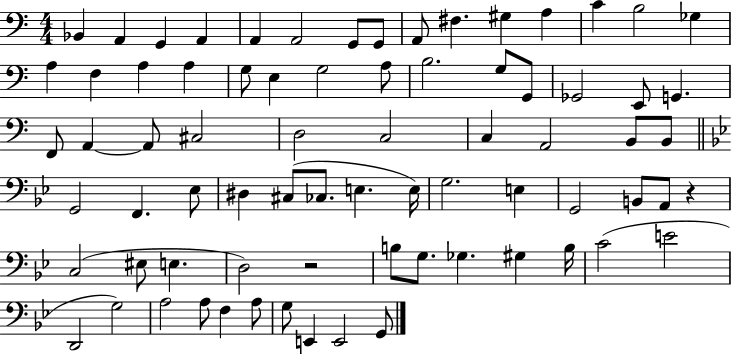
{
  \clef bass
  \numericTimeSignature
  \time 4/4
  \key c \major
  bes,4 a,4 g,4 a,4 | a,4 a,2 g,8 g,8 | a,8 fis4. gis4 a4 | c'4 b2 ges4 | \break a4 f4 a4 a4 | g8 e4 g2 a8 | b2. g8 g,8 | ges,2 e,8 g,4. | \break f,8 a,4~ a,8 cis2 | d2 c2 | c4 a,2 b,8 b,8 | \bar "||" \break \key g \minor g,2 f,4. ees8 | dis4 cis8( ces8. e4. e16) | g2. e4 | g,2 b,8 a,8 r4 | \break c2( eis8 e4. | d2) r2 | b8 g8. ges4. gis4 b16 | c'2( e'2 | \break d,2 g2) | a2 a8 f4 a8 | g8 e,4 e,2 g,8 | \bar "|."
}